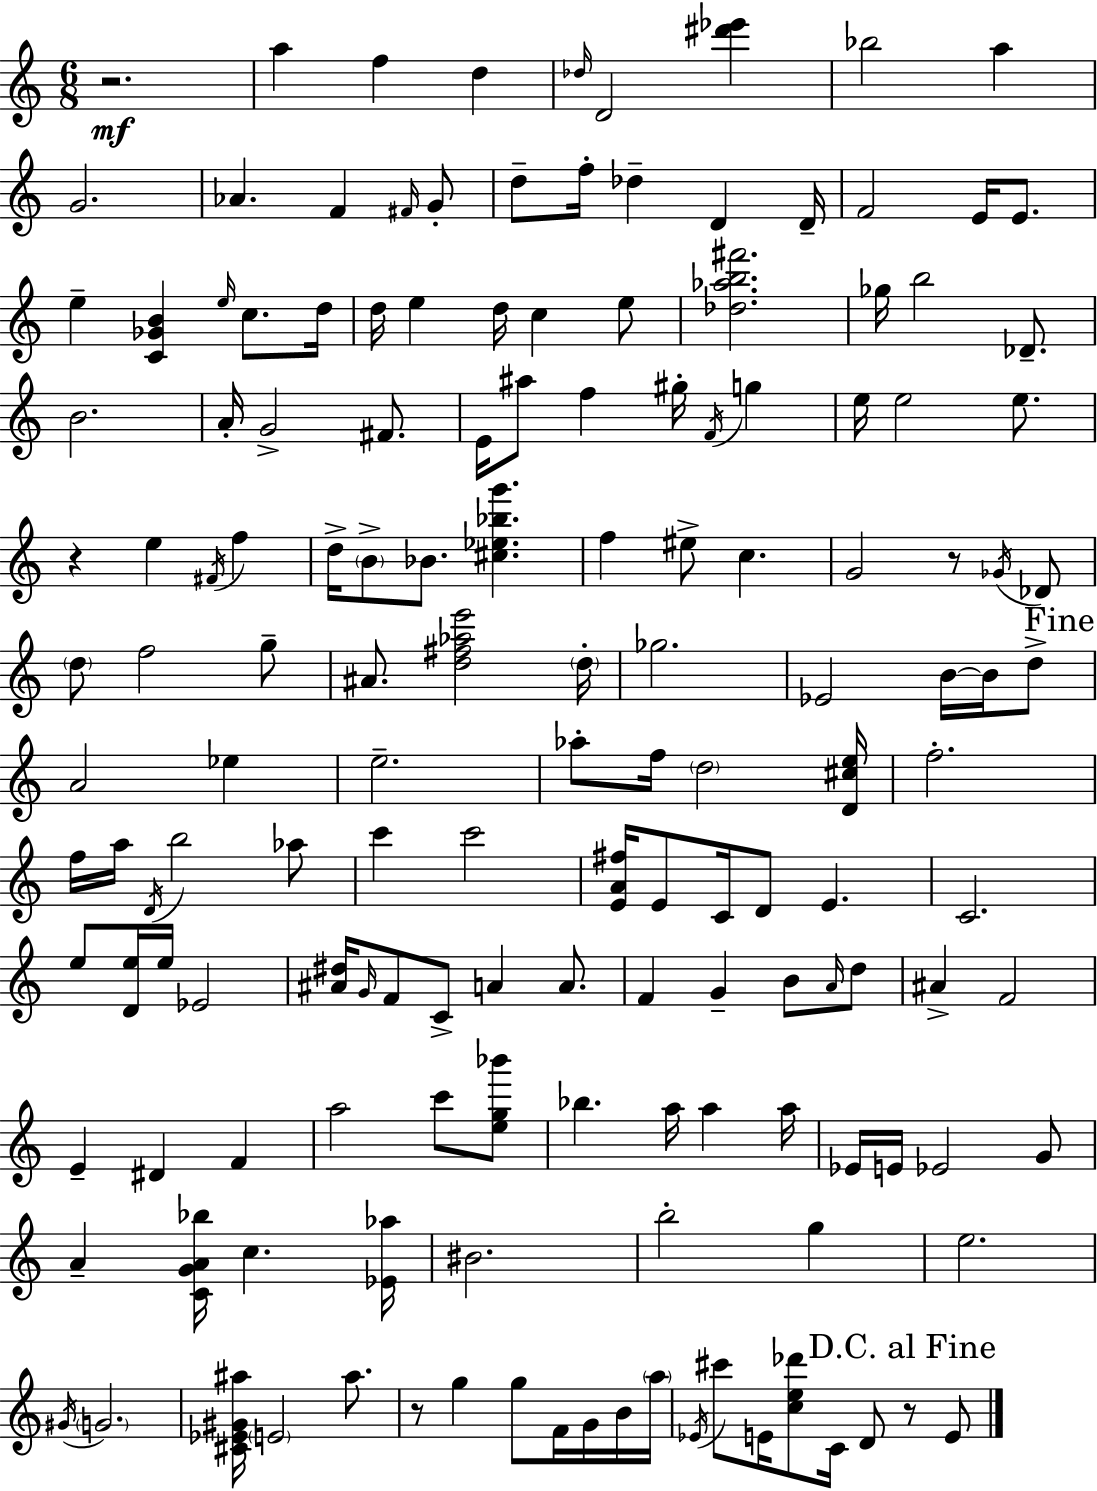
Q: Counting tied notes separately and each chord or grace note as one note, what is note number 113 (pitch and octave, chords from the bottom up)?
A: F4